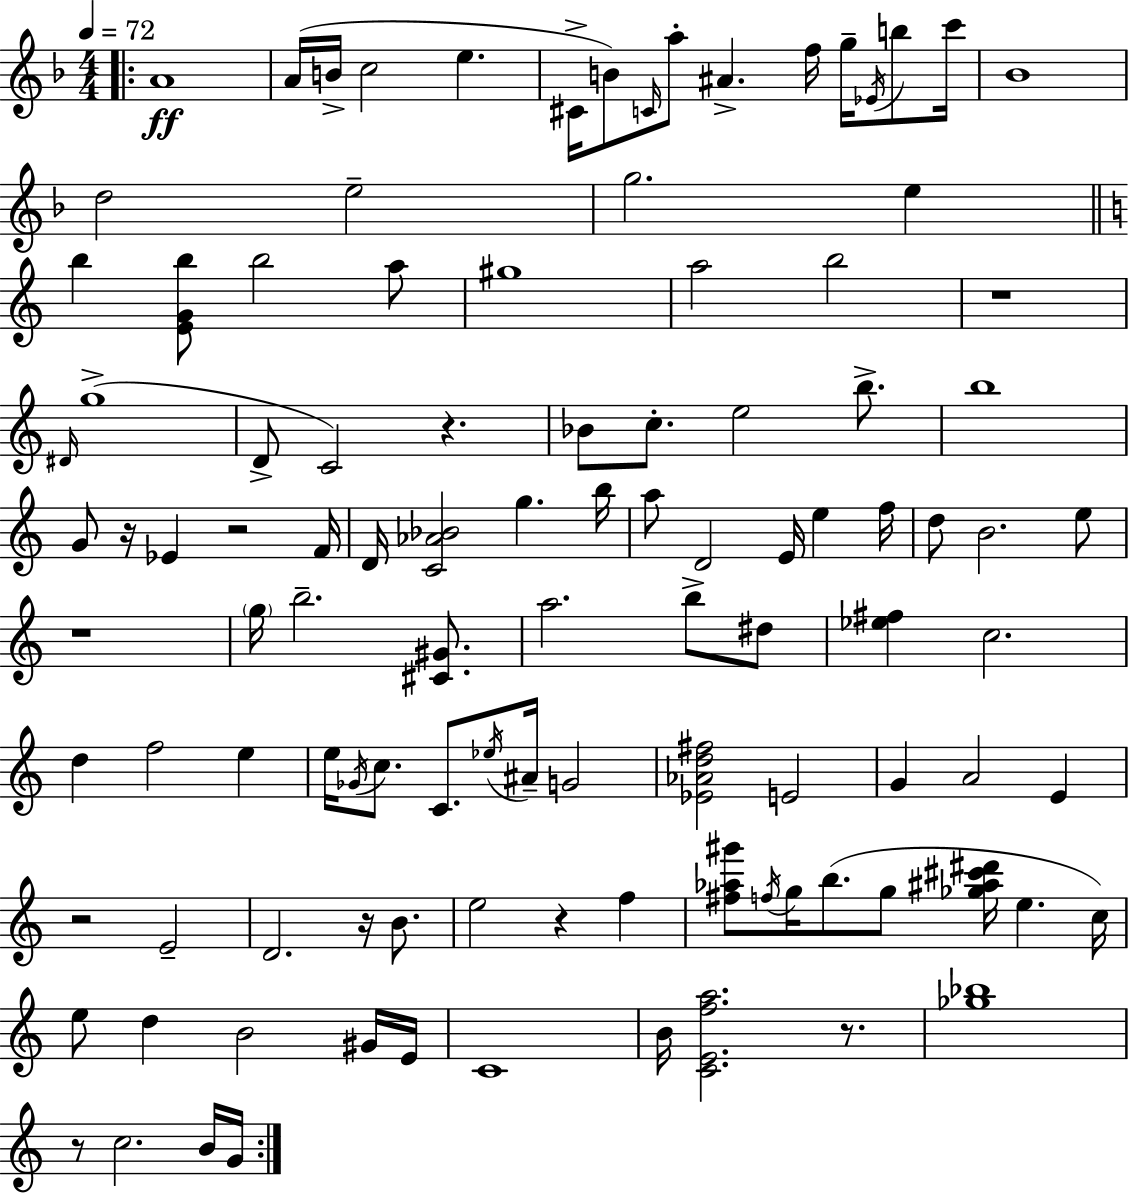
X:1
T:
M:4/4
L:1/8
Q:1/4=72
K:Dm
|: !ff!A8 | (A/2 !accent!=B/2 c4 e3 | !accent!^C/2 =B) {=C/2} .a !accent!^A3 f/2 !tenuto!g/2 {/_E/2} =b =c'/2 | B8 |
d4 !tenuto!e4 | g6 e2 ||
K:C
b2 [EGb] b4 a | ^g8 | a4 b4 | z8 |
{^D/2} (!accent!g8 | !accent!D C4) z3 | _B .c3/2 e4 !accent!=b3/2 | b8 |
G z/2 _E2 z4 F/2 | D/2 [C_A_B]4 g3 =b/2 | a D4 E/2 e2 f/2 | d B6 e |
z8 | g/2 !tenuto!b6 [^C^G]3/2 | a6 !accent!b ^d | [_e^f]2 c6 |
d2 f4 e2 | e/2 {/_G/2} c3/2 C3/2 {/_e/2} !tenuto!^A/2 =G4 | [_E_Ad^f]4 =E4 | G2 A4 E2 |
z4 !tenuto!E4 | D6 z/2 B3/2 | e4 z2 f2 | [^f_a^g'] {/=f/2} =g/2 (b3/2 =g [_g^a^c'^d']/2 e3 =c/2) |
e d2 B4 ^G/2 E/2 | C8 | B/2 [CEfa]6 z3/2 | [_g_b]8 |
z c6 B/2 G/2 :|